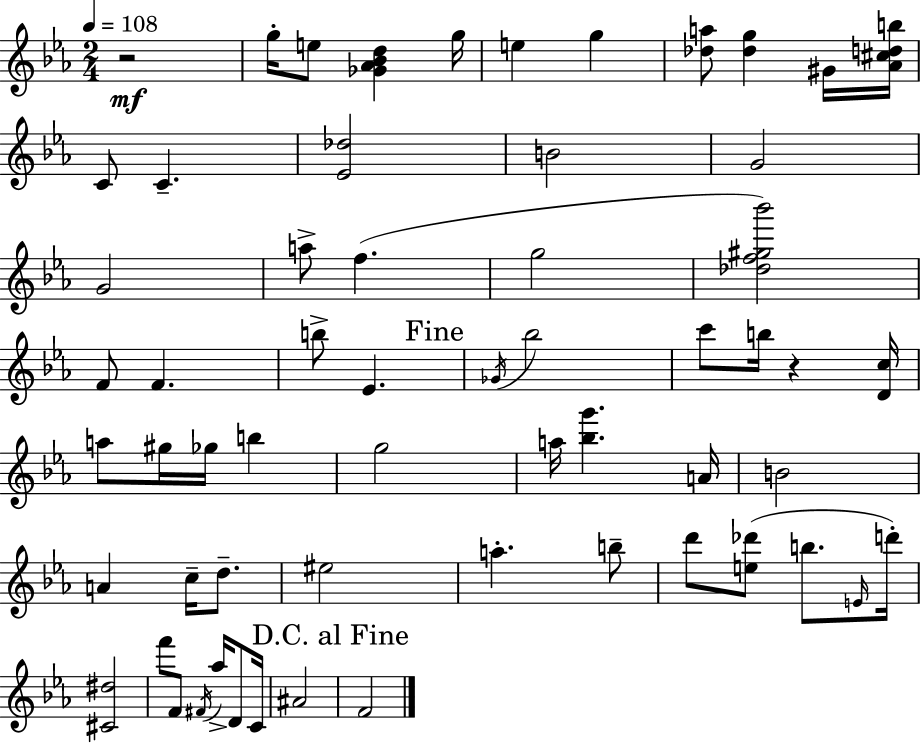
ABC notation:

X:1
T:
M:2/4
L:1/8
Q:1/4=108
K:Cm
!mf!z4 | .g/2 =e [_GABd]2 =g/2 | =e2 g2 | [_d=a] [_dg]2 ^G/2 [_A^c=d=b]/2 |
C !tenuto!C3 | [E_d]4 | =B4 | G4 |
G4 | !accent!=a (f3 | g4 | [_df^gb']4) |
F F3 | !accent!=b E3 "^Fine"| {/_G/2} b4 | c' =b/2 z2 [Dc]/2 |
=a ^g/2 _g/2 =b2 | g4 | =a/2 [bg']3 =A/2 | =B4 |
=A2 !tenuto!c/2 !tenuto!d3/2 | ^e4 | .=a3 !tenuto!=b | d' ([=e_d'] =b3/2 {=E/2} .=d'/2) |
[^C^d]4 | f' F {/^F/2} !accent!a/2 D C/2 | ^A4 | F4 "^D.C. al Fine"|]